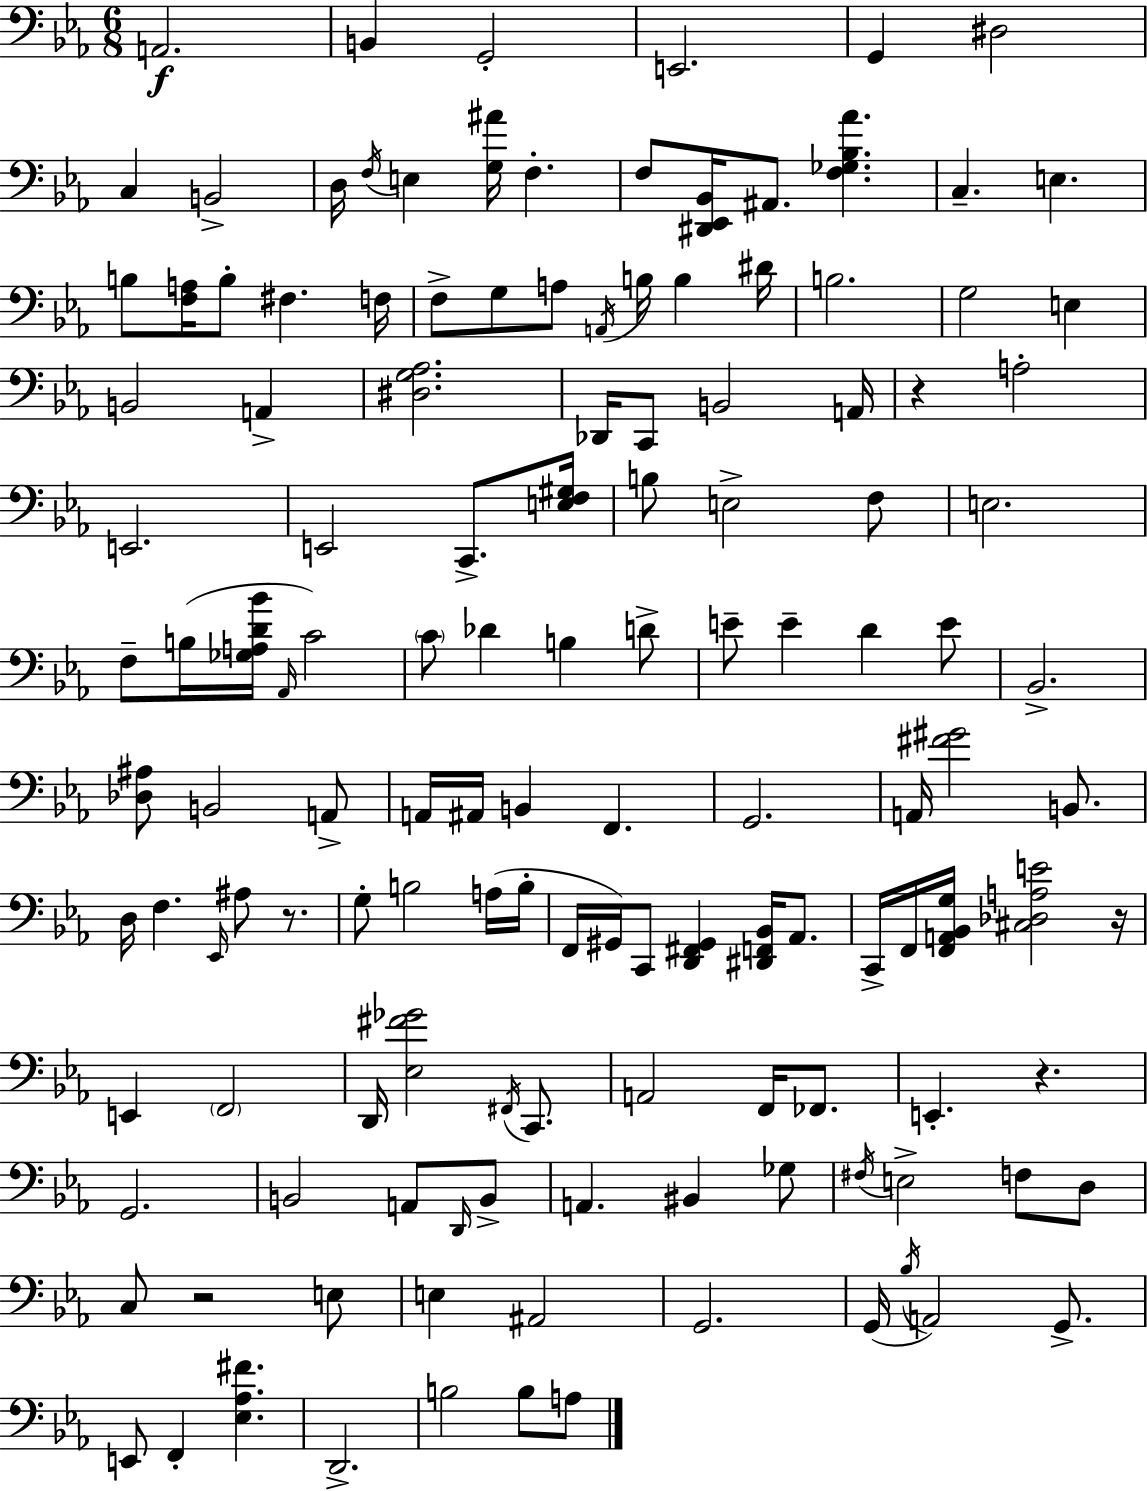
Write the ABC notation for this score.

X:1
T:
M:6/8
L:1/8
K:Cm clef=bass
!f!=A,,6 | =B,,2 .G,,4 | =E,,6 | G,,2 ^D,4 |
C,2 !accent!=B,,4 | D,/2 {/F,/2} =E,2 [G,^A]/2 .F,3 | F, [^D,,E,,B,,]/2 ^A,,3/2 [F,_G,B,_A]3 | !tenuto!C,3 =E,3 |
=B, [F,=A,]/2 .=B, ^F,3 =F,/2 | !accent!F, G, =A, {/=A,,/2} =B,/2 =B,2 ^D/2 | =B,6 | G,4 =E,2 |
=B,,4 !accent!=A,,2 | [^D,G,A,]6 | _D,,/2 C,, =B,,4 =A,,/2 | z2 .=A,4 |
=E,,6 | =E,,4 !accent!C,,3/2 [=E,F,^G,]/2 | =B, !accent!=E,4 F, | =E,6 |
!tenuto!F, (=B,/2 [_G,=A,D_B]/2 {_A,,/2} C4) | C _D2 =B,2 !accent!=D | !tenuto!=E !tenuto!=E2 D2 =E | !accent!B,,6 |
[_D,^A,] =B,,4 !accent!=A,, | =A,,/2 ^A,,/2 =B,,2 F,,3 | G,,6 | =A,,/2 [^F^G]4 =B,,3/2 |
D,/2 F,3 {E,,/2} ^A, z3/2 | .G, =B,4 (=A,/2 .=B,/2 | F,,/2 ^G,,/2) C,, [D,,^F,,^G,,]2 [^D,,=F,,B,,]/2 A,,3/2 | !accent!C,,/2 F,,/2 [F,,=A,,B,,G,]/2 [^C,_D,=A,=E]4 z/2 |
=E,,2 F,,4 | D,,/2 [E,^F_G]4 {/^F,,/2} C,,3/2 | =A,,4 F,,/2 _F,,3/2 | .=E,,3 z3 |
G,,6 | =B,,4 =A,, {D,,/2} !accent!=B,, | =A,,3 ^B,,2 _G, | {/^F,/2} !accent!=E,4 =F, D, |
C, z4 =E, | =E,2 ^A,,4 | G,,6 | (G,,/2 {/B,/2} =A,,4) !accent!G,,3/2 |
=E,, .F,,2 [_E,A,^F]3 | !accent!D,,6 | =B,4 =B, =A, |]